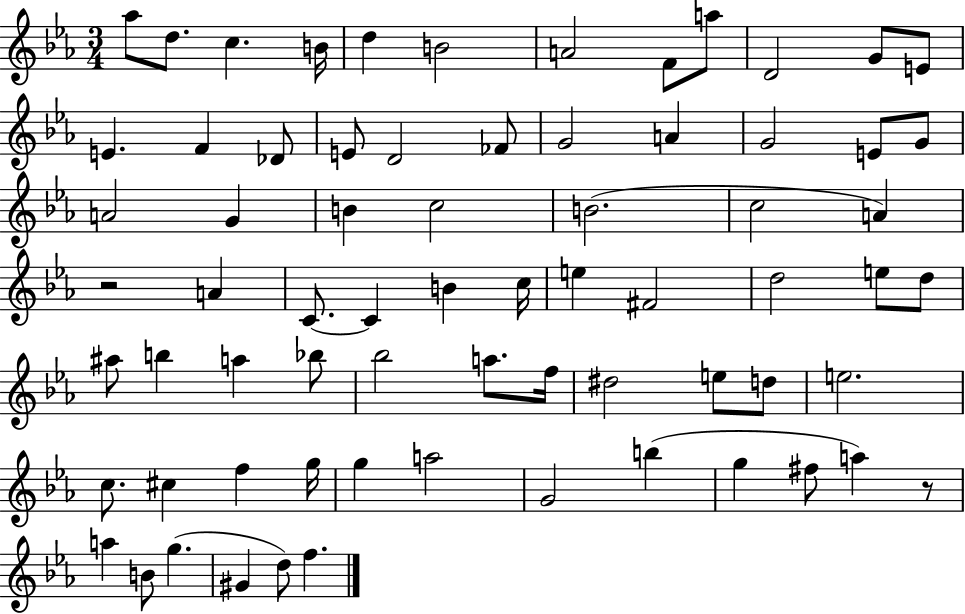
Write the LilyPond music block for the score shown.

{
  \clef treble
  \numericTimeSignature
  \time 3/4
  \key ees \major
  aes''8 d''8. c''4. b'16 | d''4 b'2 | a'2 f'8 a''8 | d'2 g'8 e'8 | \break e'4. f'4 des'8 | e'8 d'2 fes'8 | g'2 a'4 | g'2 e'8 g'8 | \break a'2 g'4 | b'4 c''2 | b'2.( | c''2 a'4) | \break r2 a'4 | c'8.~ c'4 b'4 c''16 | e''4 fis'2 | d''2 e''8 d''8 | \break ais''8 b''4 a''4 bes''8 | bes''2 a''8. f''16 | dis''2 e''8 d''8 | e''2. | \break c''8. cis''4 f''4 g''16 | g''4 a''2 | g'2 b''4( | g''4 fis''8 a''4) r8 | \break a''4 b'8 g''4.( | gis'4 d''8) f''4. | \bar "|."
}